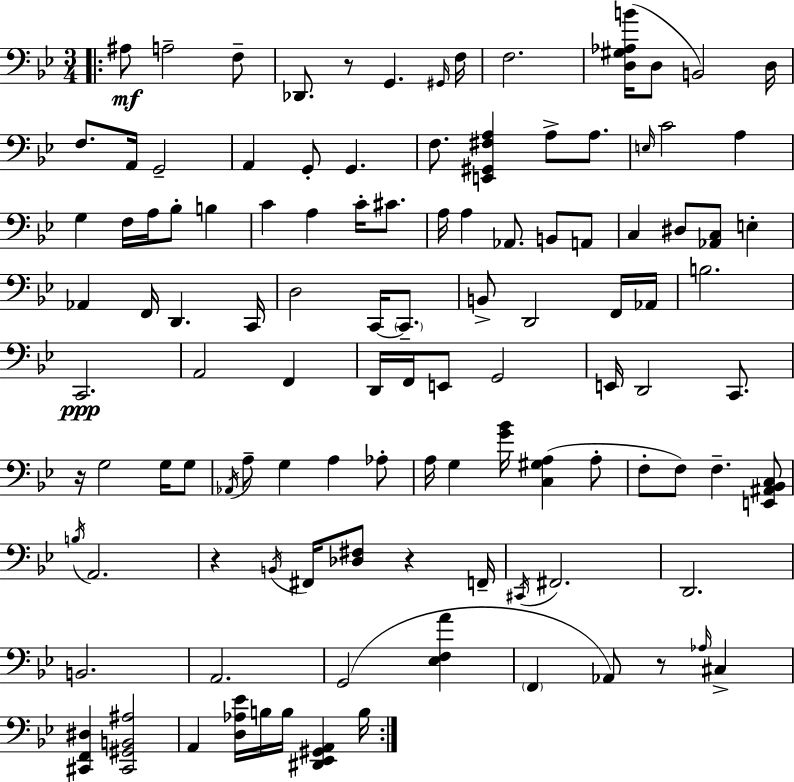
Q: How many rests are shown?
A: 5